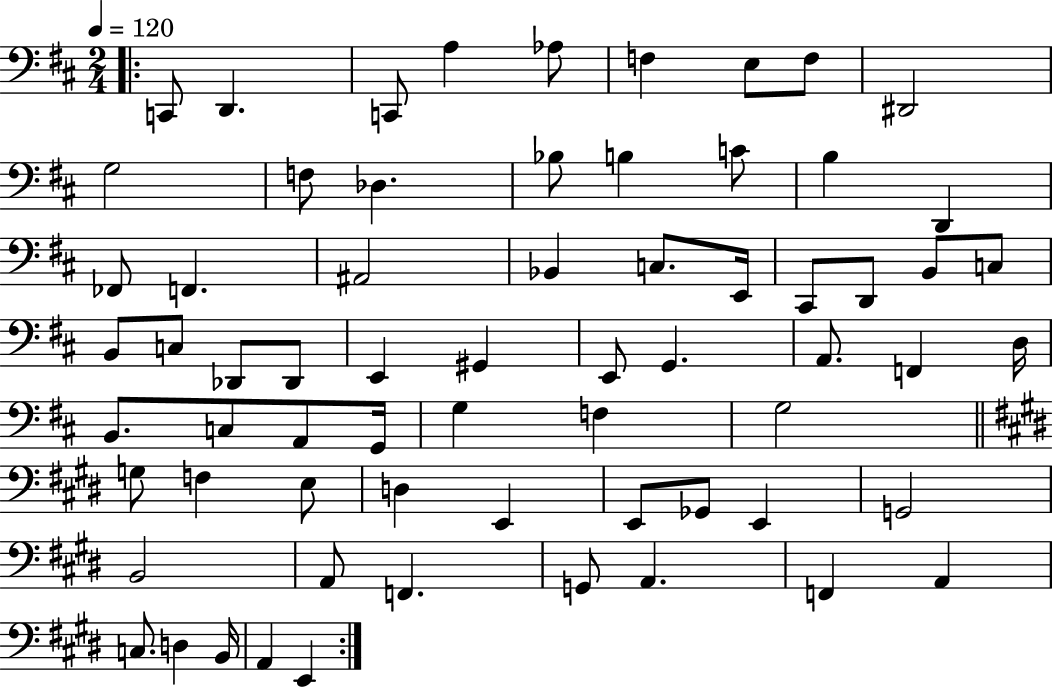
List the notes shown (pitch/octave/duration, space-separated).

C2/e D2/q. C2/e A3/q Ab3/e F3/q E3/e F3/e D#2/h G3/h F3/e Db3/q. Bb3/e B3/q C4/e B3/q D2/q Fb2/e F2/q. A#2/h Bb2/q C3/e. E2/s C#2/e D2/e B2/e C3/e B2/e C3/e Db2/e Db2/e E2/q G#2/q E2/e G2/q. A2/e. F2/q D3/s B2/e. C3/e A2/e G2/s G3/q F3/q G3/h G3/e F3/q E3/e D3/q E2/q E2/e Gb2/e E2/q G2/h B2/h A2/e F2/q. G2/e A2/q. F2/q A2/q C3/e. D3/q B2/s A2/q E2/q